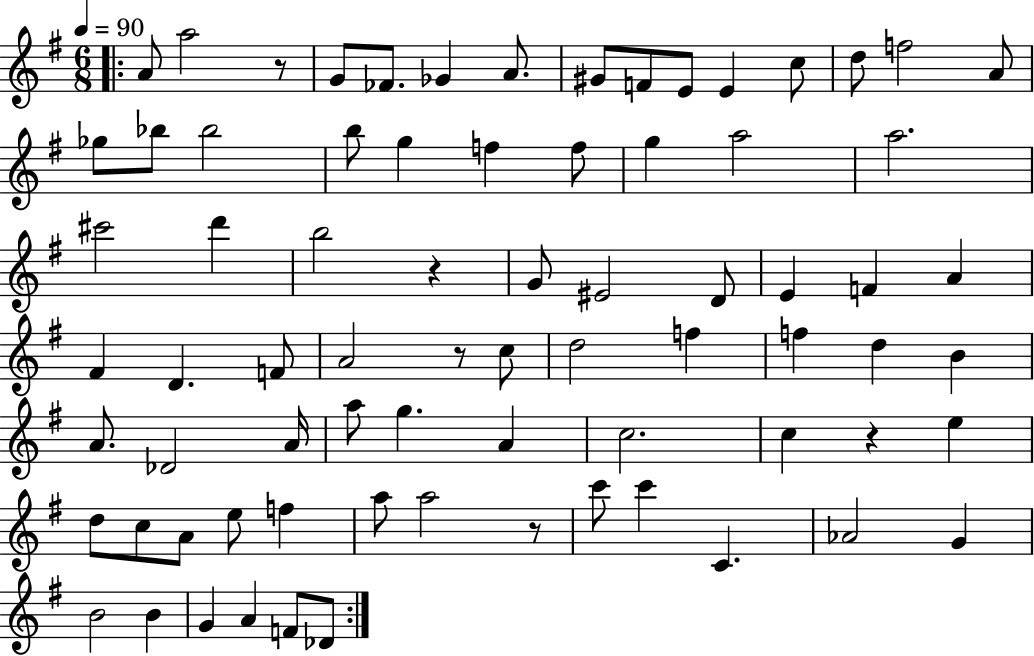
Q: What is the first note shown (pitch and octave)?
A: A4